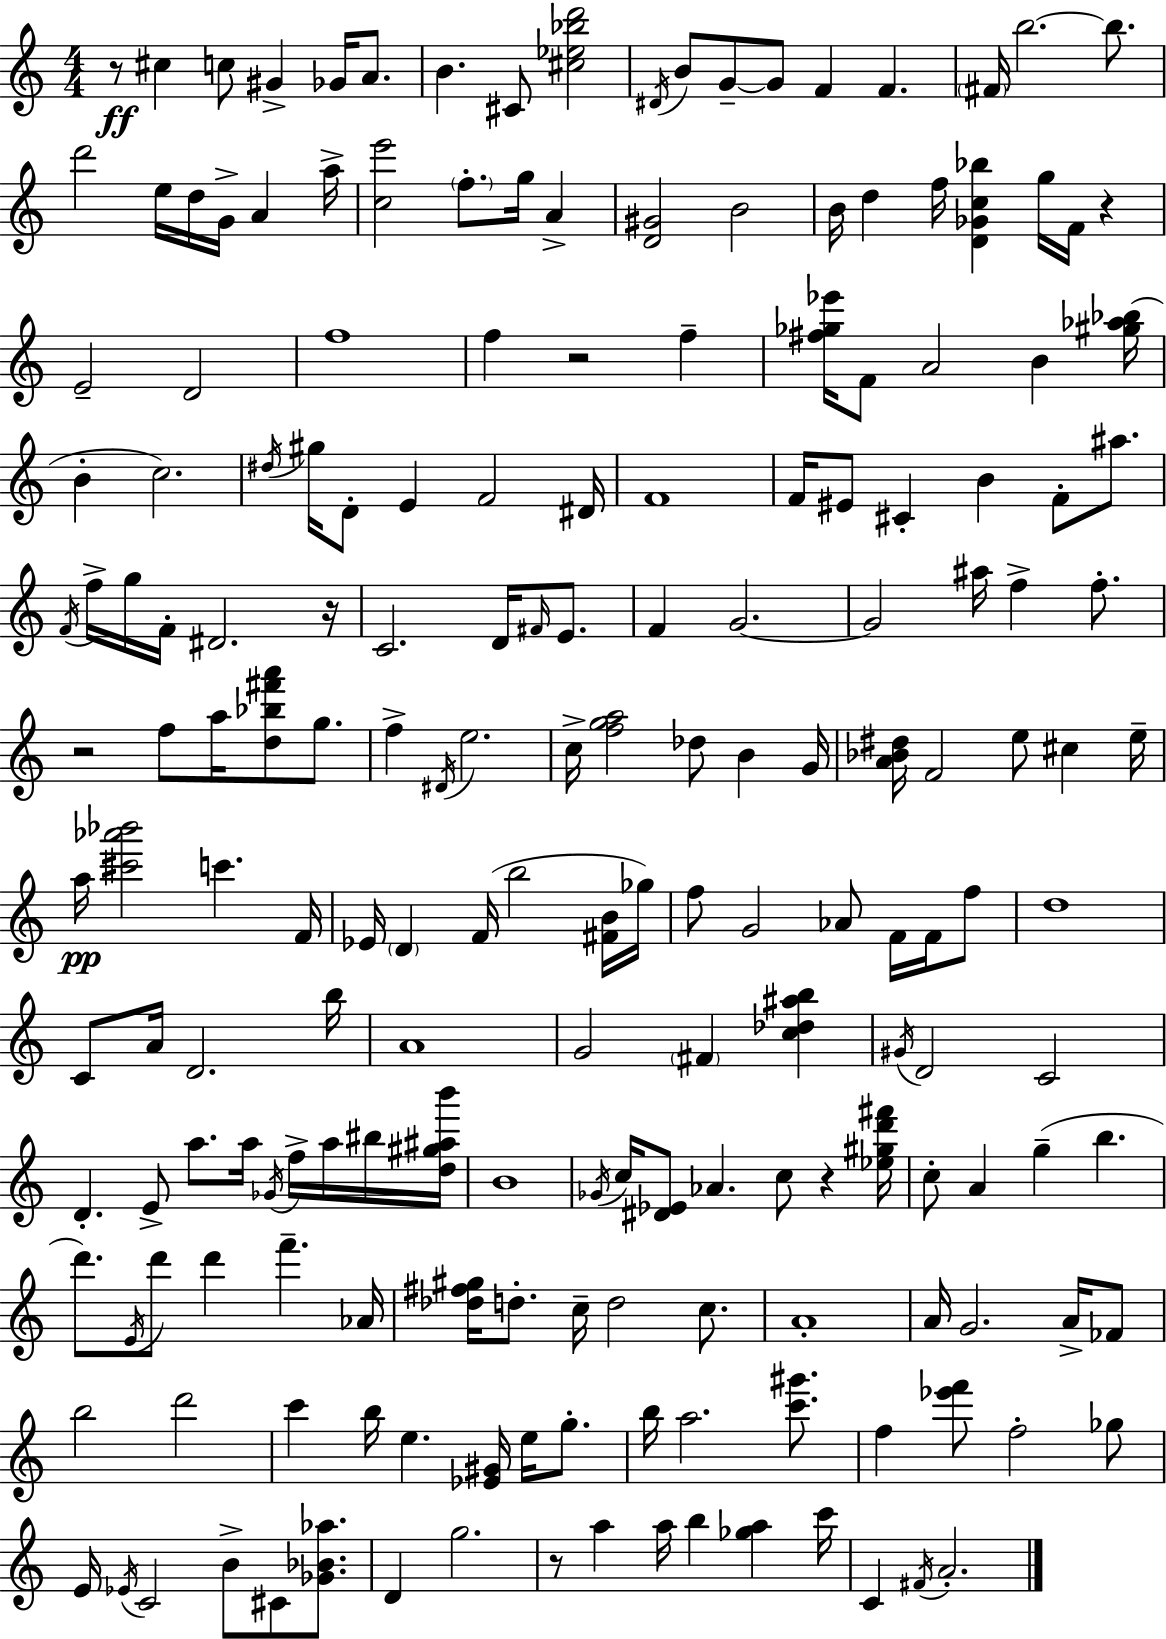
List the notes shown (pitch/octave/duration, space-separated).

R/e C#5/q C5/e G#4/q Gb4/s A4/e. B4/q. C#4/e [C#5,Eb5,Bb5,D6]/h {D#4/s} B4/e G4/e G4/e F4/q F4/q. F#4/s B5/h. B5/e. D6/h E5/s D5/s G4/s A4/q A5/s [C5,E6]/h F5/e. G5/s A4/q [D4,G#4]/h B4/h B4/s D5/q F5/s [D4,Gb4,C5,Bb5]/q G5/s F4/s R/q E4/h D4/h F5/w F5/q R/h F5/q [F#5,Gb5,Eb6]/s F4/e A4/h B4/q [G#5,Ab5,Bb5]/s B4/q C5/h. {D#5/s} G#5/s D4/e E4/q F4/h D#4/s F4/w F4/s E#4/e C#4/q B4/q F4/e A#5/e. {F4/s} F5/s G5/s F4/s D#4/h. R/s C4/h. D4/s {F#4/s} E4/e. F4/q G4/h. G4/h A#5/s F5/q F5/e. R/h F5/e A5/s [D5,Bb5,F#6,A6]/e G5/e. F5/q {D#4/s} E5/h. C5/s [F5,G5,A5]/h Db5/e B4/q G4/s [A4,Bb4,D#5]/s F4/h E5/e C#5/q E5/s A5/s [C#6,Ab6,Bb6]/h C6/q. F4/s Eb4/s D4/q F4/s B5/h [F#4,B4]/s Gb5/s F5/e G4/h Ab4/e F4/s F4/s F5/e D5/w C4/e A4/s D4/h. B5/s A4/w G4/h F#4/q [C5,Db5,A#5,B5]/q {G#4/s} D4/h C4/h D4/q. E4/e A5/e. A5/s {Gb4/s} F5/s A5/s B#5/s [D5,G#5,A#5,B6]/s B4/w {Gb4/s} C5/s [D#4,Eb4]/e Ab4/q. C5/e R/q [Eb5,G#5,D6,F#6]/s C5/e A4/q G5/q B5/q. D6/e. {E4/s} D6/e D6/q F6/q. Ab4/s [Db5,F#5,G#5]/s D5/e. C5/s D5/h C5/e. A4/w A4/s G4/h. A4/s Fb4/e B5/h D6/h C6/q B5/s E5/q. [Eb4,G#4]/s E5/s G5/e. B5/s A5/h. [C6,G#6]/e. F5/q [Eb6,F6]/e F5/h Gb5/e E4/s {Eb4/s} C4/h B4/e C#4/e [Gb4,Bb4,Ab5]/e. D4/q G5/h. R/e A5/q A5/s B5/q [Gb5,A5]/q C6/s C4/q {F#4/s} A4/h.